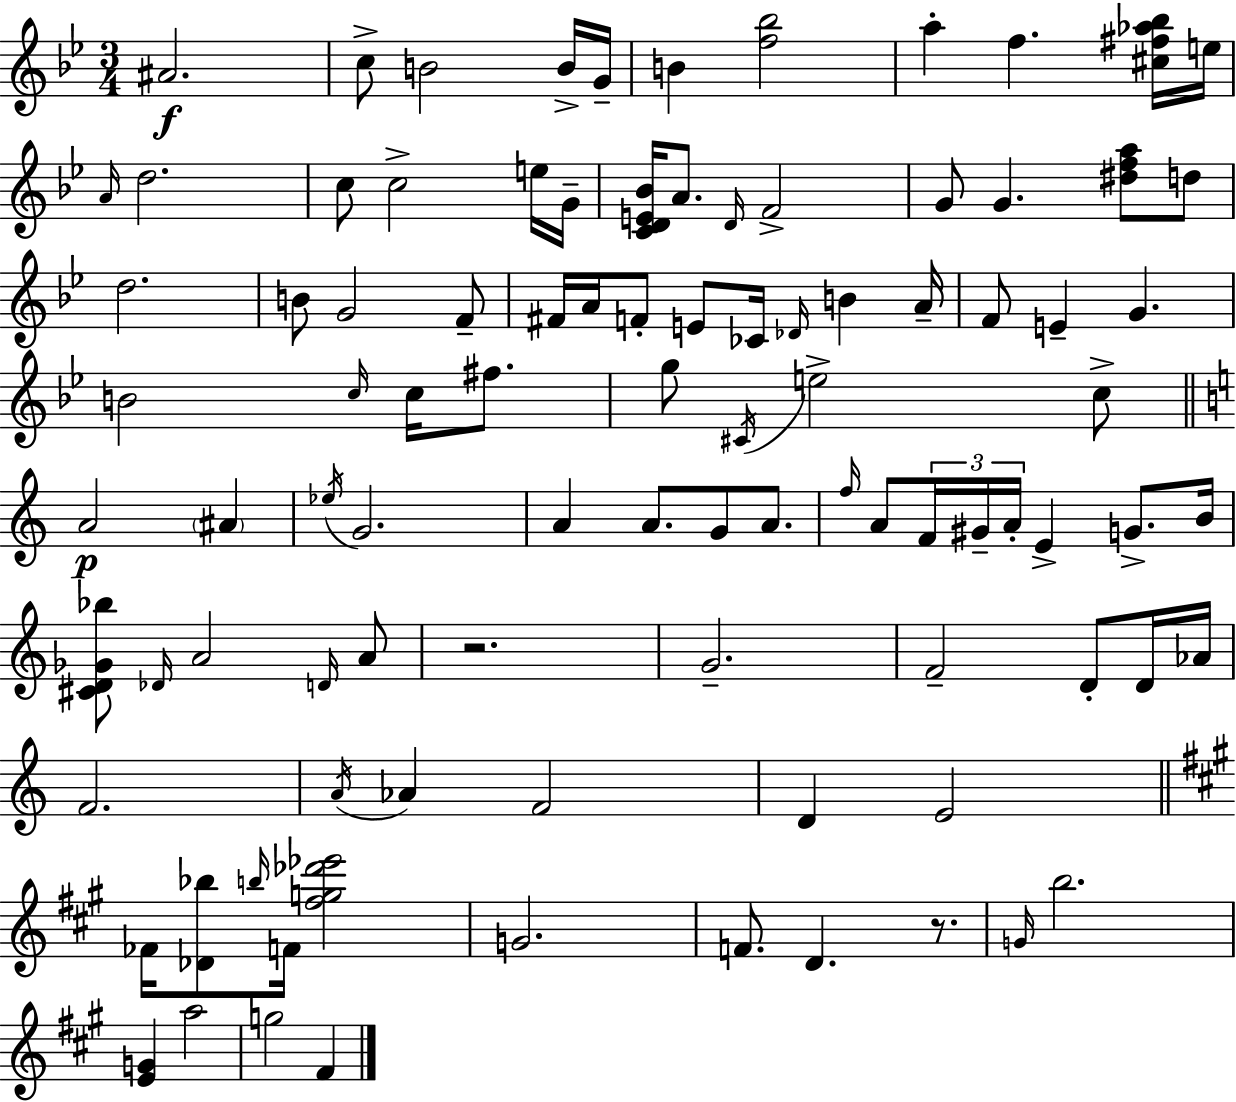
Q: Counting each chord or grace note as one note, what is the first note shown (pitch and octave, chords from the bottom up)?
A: A#4